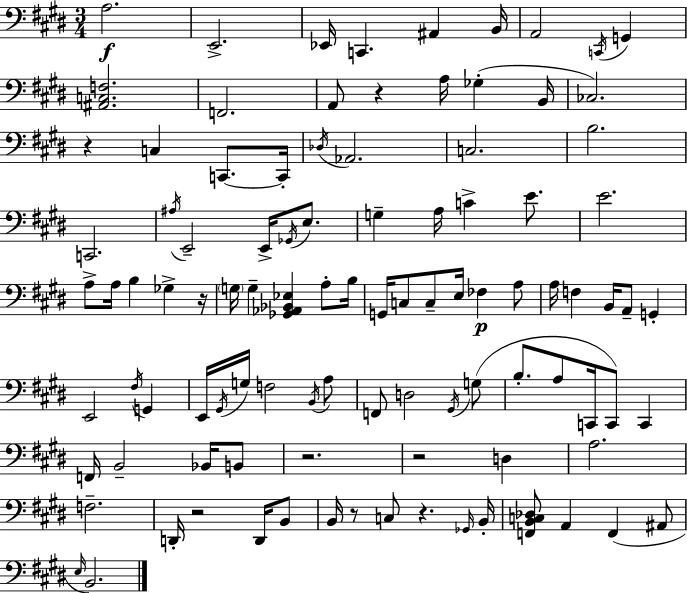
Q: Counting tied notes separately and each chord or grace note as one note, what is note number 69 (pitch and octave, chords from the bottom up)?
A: A3